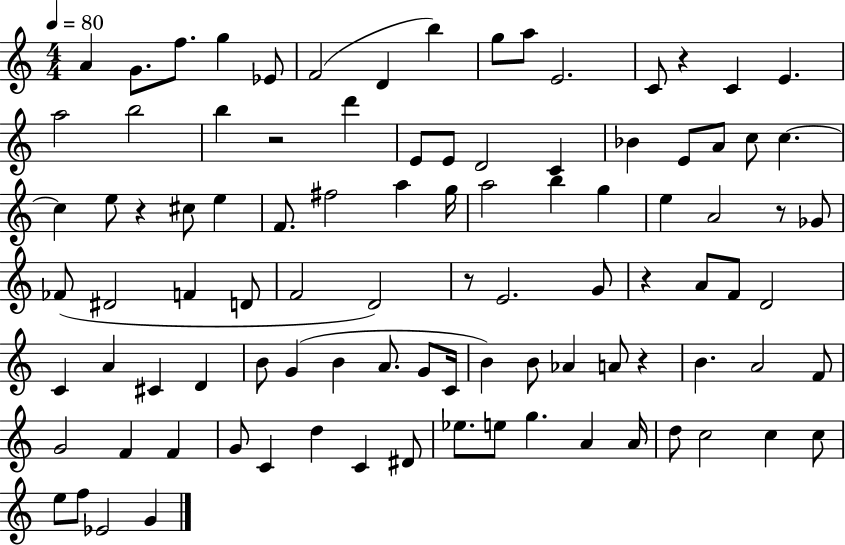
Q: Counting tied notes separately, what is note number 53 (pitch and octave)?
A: C4